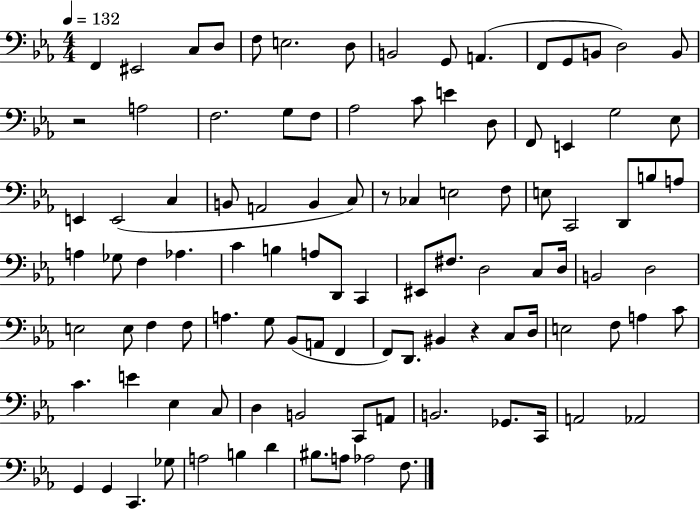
{
  \clef bass
  \numericTimeSignature
  \time 4/4
  \key ees \major
  \tempo 4 = 132
  f,4 eis,2 c8 d8 | f8 e2. d8 | b,2 g,8 a,4.( | f,8 g,8 b,8 d2) b,8 | \break r2 a2 | f2. g8 f8 | aes2 c'8 e'4 d8 | f,8 e,4 g2 ees8 | \break e,4 e,2( c4 | b,8 a,2 b,4 c8) | r8 ces4 e2 f8 | e8 c,2 d,8 b8 a8 | \break a4 ges8 f4 aes4. | c'4 b4 a8 d,8 c,4 | eis,8 fis8. d2 c8 d16 | b,2 d2 | \break e2 e8 f4 f8 | a4. g8 bes,8( a,8 f,4 | f,8) d,8. bis,4 r4 c8 d16 | e2 f8 a4 c'8 | \break c'4. e'4 ees4 c8 | d4 b,2 c,8 a,8 | b,2. ges,8. c,16 | a,2 aes,2 | \break g,4 g,4 c,4. ges8 | a2 b4 d'4 | bis8. a8 aes2 f8. | \bar "|."
}